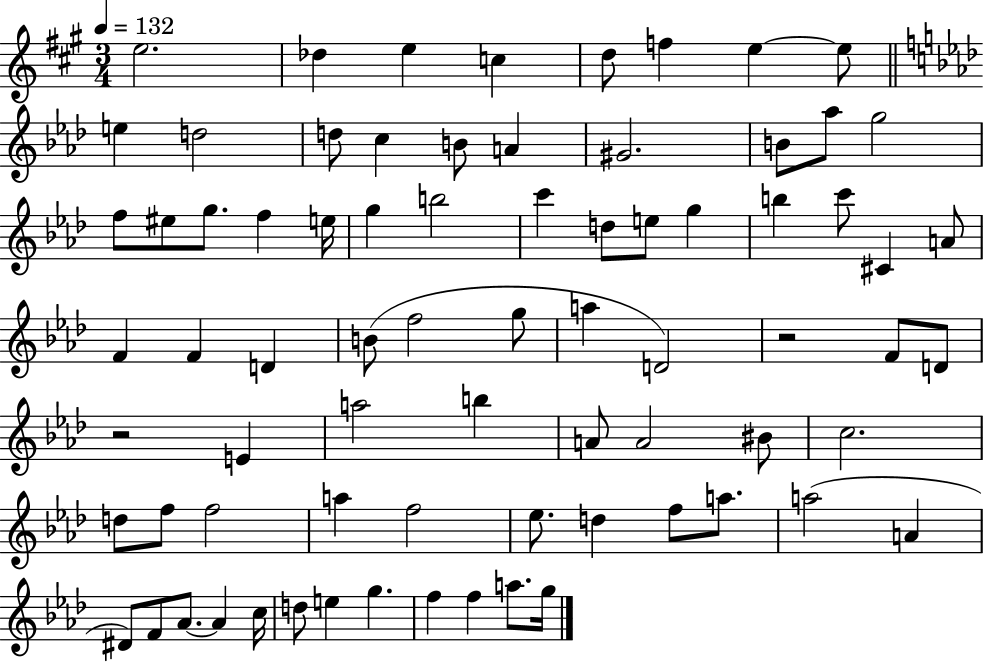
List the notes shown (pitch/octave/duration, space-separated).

E5/h. Db5/q E5/q C5/q D5/e F5/q E5/q E5/e E5/q D5/h D5/e C5/q B4/e A4/q G#4/h. B4/e Ab5/e G5/h F5/e E#5/e G5/e. F5/q E5/s G5/q B5/h C6/q D5/e E5/e G5/q B5/q C6/e C#4/q A4/e F4/q F4/q D4/q B4/e F5/h G5/e A5/q D4/h R/h F4/e D4/e R/h E4/q A5/h B5/q A4/e A4/h B#4/e C5/h. D5/e F5/e F5/h A5/q F5/h Eb5/e. D5/q F5/e A5/e. A5/h A4/q D#4/e F4/e Ab4/e. Ab4/q C5/s D5/e E5/q G5/q. F5/q F5/q A5/e. G5/s